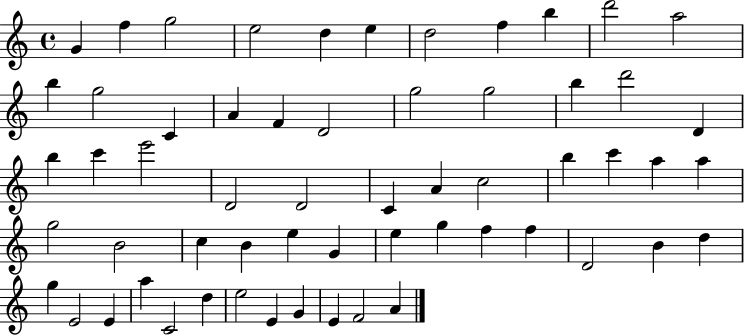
G4/q F5/q G5/h E5/h D5/q E5/q D5/h F5/q B5/q D6/h A5/h B5/q G5/h C4/q A4/q F4/q D4/h G5/h G5/h B5/q D6/h D4/q B5/q C6/q E6/h D4/h D4/h C4/q A4/q C5/h B5/q C6/q A5/q A5/q G5/h B4/h C5/q B4/q E5/q G4/q E5/q G5/q F5/q F5/q D4/h B4/q D5/q G5/q E4/h E4/q A5/q C4/h D5/q E5/h E4/q G4/q E4/q F4/h A4/q